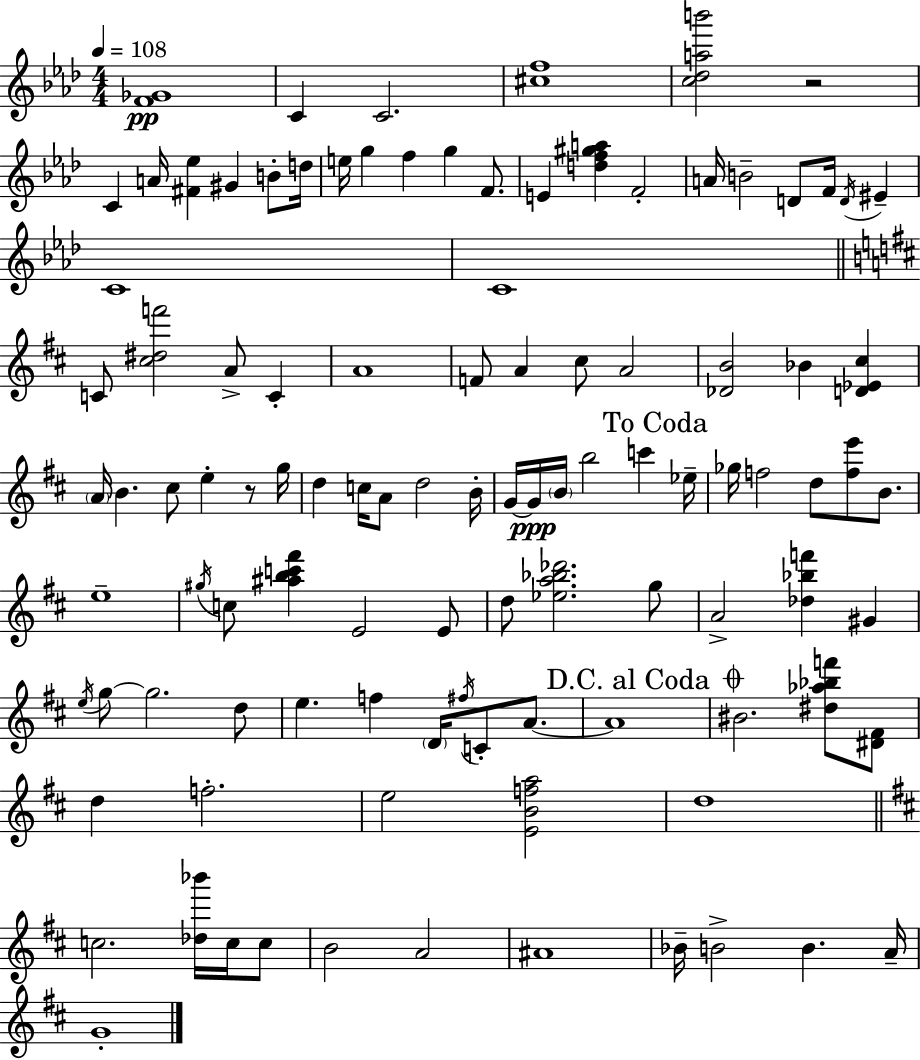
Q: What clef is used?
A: treble